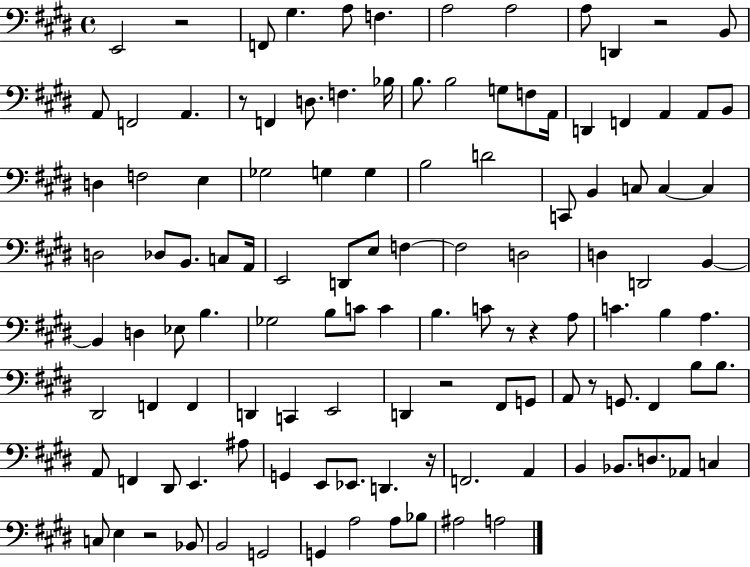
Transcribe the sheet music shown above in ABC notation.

X:1
T:
M:C
L:1/8
K:E clef=bass
E,,4 z4 | =F,, G,3 A, =F,3 | A,4 A,4 | A, =D,,2 z4 B,, |
A,, =F,,4 A,,3 | z =F,,2 =D,3/2 =F,3 _B,/2 | B,3/2 B,4 =G, =F, A,,/2 | =D,,2 =F,,2 A,,2 A,, B,, |
=D,2 =F,4 E,2 | _G,4 =G,2 =G,2 | B,4 =D4 | =C,, B,,2 =C, =C,2- =C,2 |
=D,4 _D, B,,3/2 =C, A,,/2 | E,,4 =D,, E, =F,2- | =F,4 =D,4 | =D,2 =D,,4 B,,2- |
B,,2 =D,2 _E, B,3 | _G,4 B, =C =C2 | B,3 =C z z2 A, | =C3 B,2 A,3 |
D,,4 =F,,2 =F,,2 | =D,,2 =C,,2 E,,4 | =D,,2 z4 F,, =G,, | A,, z =G,,3/2 F,,2 B, B,3/2 |
A,, =F,,2 D,, E,,3 ^A, | =G,,2 E,, _E,,3/2 =D,,3 z/2 | =F,,6 A,,2 | B,,2 _B,,3/2 =D,3/2 _A,, =C,2 |
=C, E,2 z4 _B,, | B,,4 =G,,4 | =G,,2 A,4 A, _B, | ^A,4 =A,4 |]